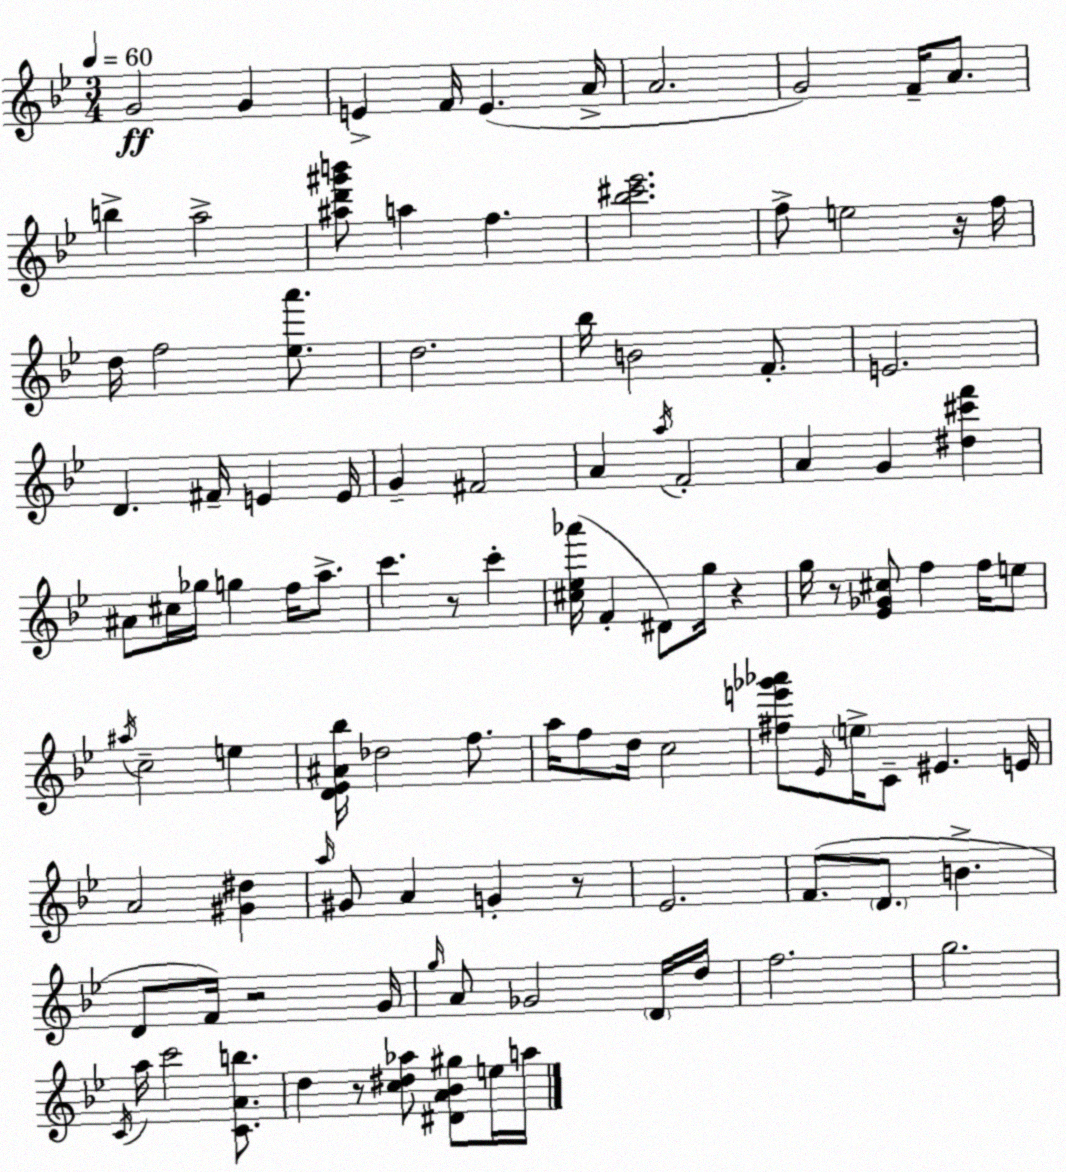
X:1
T:
M:3/4
L:1/8
Q:1/4=60
K:Gm
!ff!G4 G2 | !accent!=E2 F/2 (=E3 !accent!A/2 | A6 | G4) !tenuto!F/2 A3/2 |
!accent!=b2 !accent!a4 | [^ad'^g'=b'] =a2 f3 | [b^c'e']6 | !accent!f =e4 z/2 f/2 |
d/2 f4 [ea']3/2 | d6 | b/2 =B4 .F3/2 | =E6 |
D3 !tenuto!^F/2 =E2 =E/2 | !tenuto!G2 ^F4 | A2 {/a/2} .F4 | A2 G2 [^d^c'f']2 |
^A ^c/2 _g/2 =g2 f/2 !accent!=a3/2 | c'3 z .c'2 | ([^ce_a']/2 .F2 ^D) g/2 z2 | g/2 z [E_G^c] f2 f/2 =e |
{/^a/2} !tenuto!c4 =e2 | [DE^Ab]/2 _d4 f3/2 | a/2 f d/2 c4 | [^f=e'_g'_a'] {_E/2} !accent!=e/2 !tenuto!C ^E3 =E/2 |
A4 [^G^d]2 | {a/2} ^G A2 .=G2 z | E6 | (F3/2 D3/2 !accent!=B3 |
D F/2) z4 G/2 | {g/2} A _G4 D/2 d/2 | f6 | g6 |
{/C/2} a/2 c'4 [CA=b]3/2 | d2 z [c^d_a] [^D=AB^g] =e/2 =a/2 |]